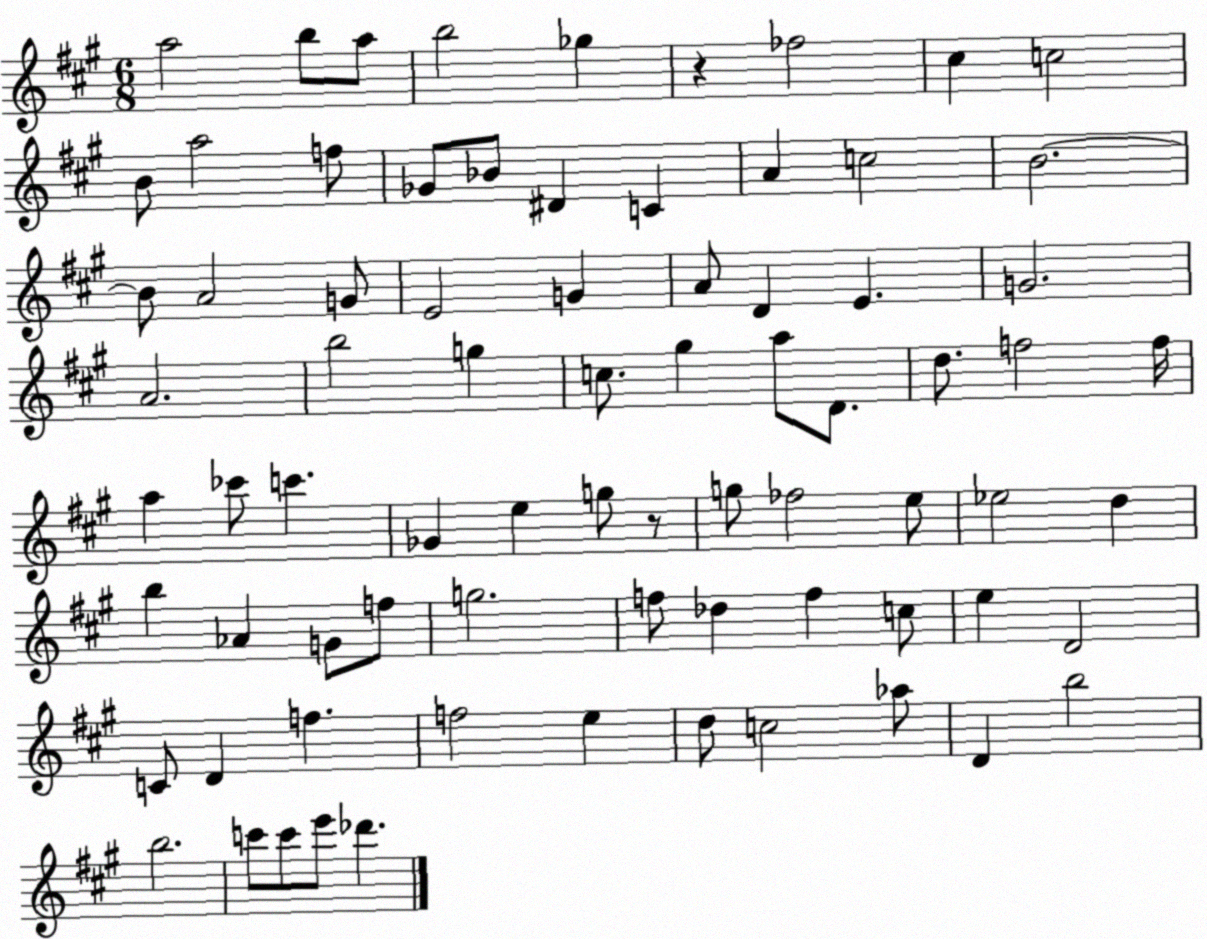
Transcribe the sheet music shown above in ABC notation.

X:1
T:
M:6/8
L:1/8
K:A
a4 b a | b4 _g2 | z2 _f4 | c2 =c4 |
B a4 =f | _G _B ^D2 =C2 | A2 =c4 | B6- |
B A4 =G | E4 =G2 | A D2 E3 | =G6 |
A6 | b4 =g2 | =c3/2 g2 a D3/2 | d3/2 =f4 =f/2 |
a2 _c' =c'3 | _G2 e2 =g z | =g _f4 e | _e4 d2 |
b2 _A2 =G =f | =g6 | =f _d2 =f2 =c | e2 D4 |
=C D2 =f3 | =f4 e2 | d =c4 _a | D2 b4 |
b6 | =c' =c' e' _d'3 |]